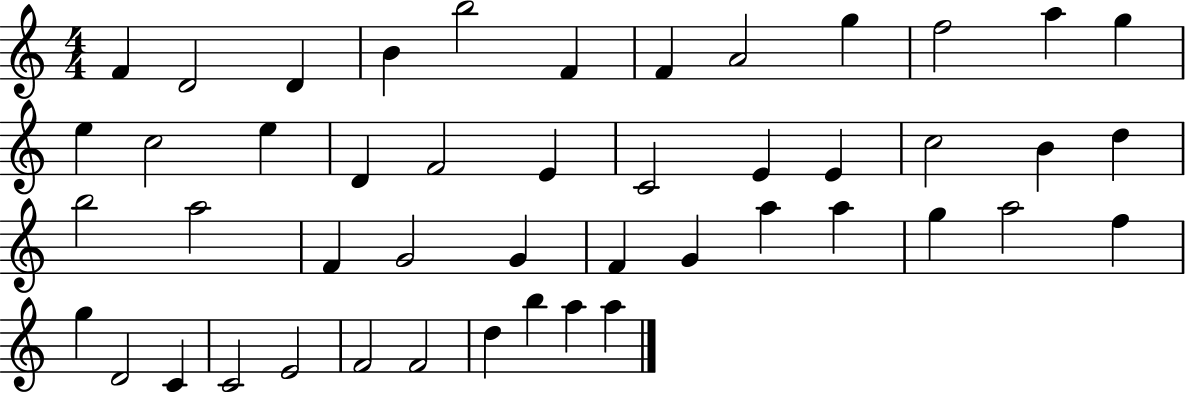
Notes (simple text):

F4/q D4/h D4/q B4/q B5/h F4/q F4/q A4/h G5/q F5/h A5/q G5/q E5/q C5/h E5/q D4/q F4/h E4/q C4/h E4/q E4/q C5/h B4/q D5/q B5/h A5/h F4/q G4/h G4/q F4/q G4/q A5/q A5/q G5/q A5/h F5/q G5/q D4/h C4/q C4/h E4/h F4/h F4/h D5/q B5/q A5/q A5/q